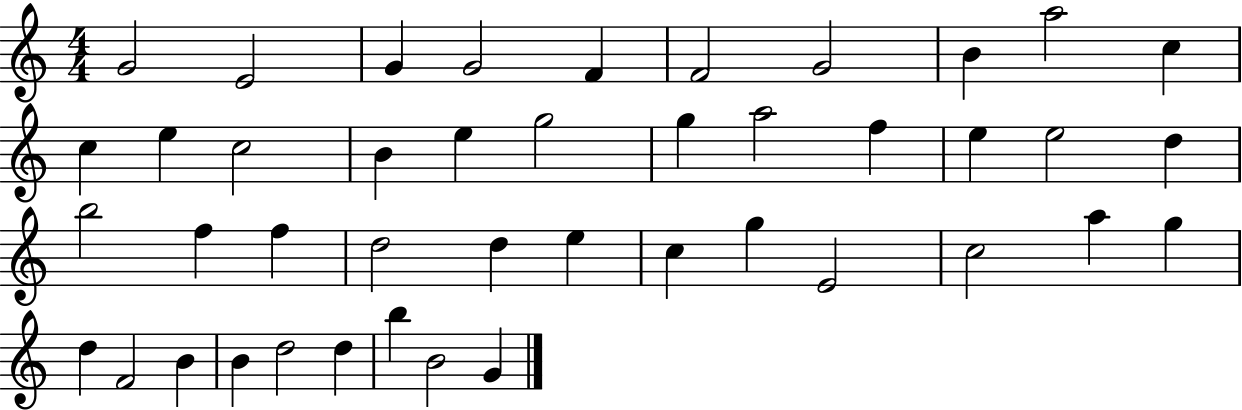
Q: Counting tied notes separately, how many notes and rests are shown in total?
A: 43